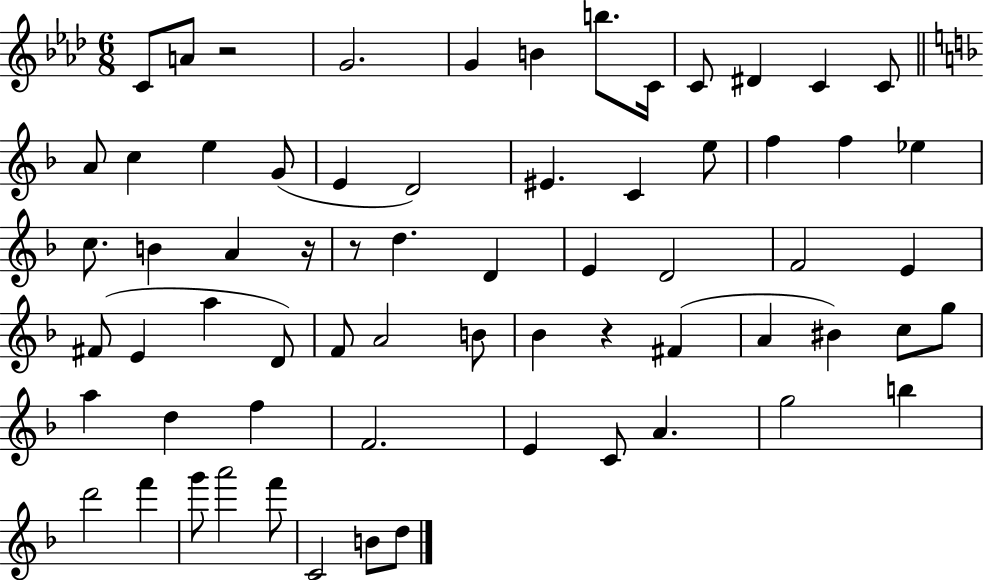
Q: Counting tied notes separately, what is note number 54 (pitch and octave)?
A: B5